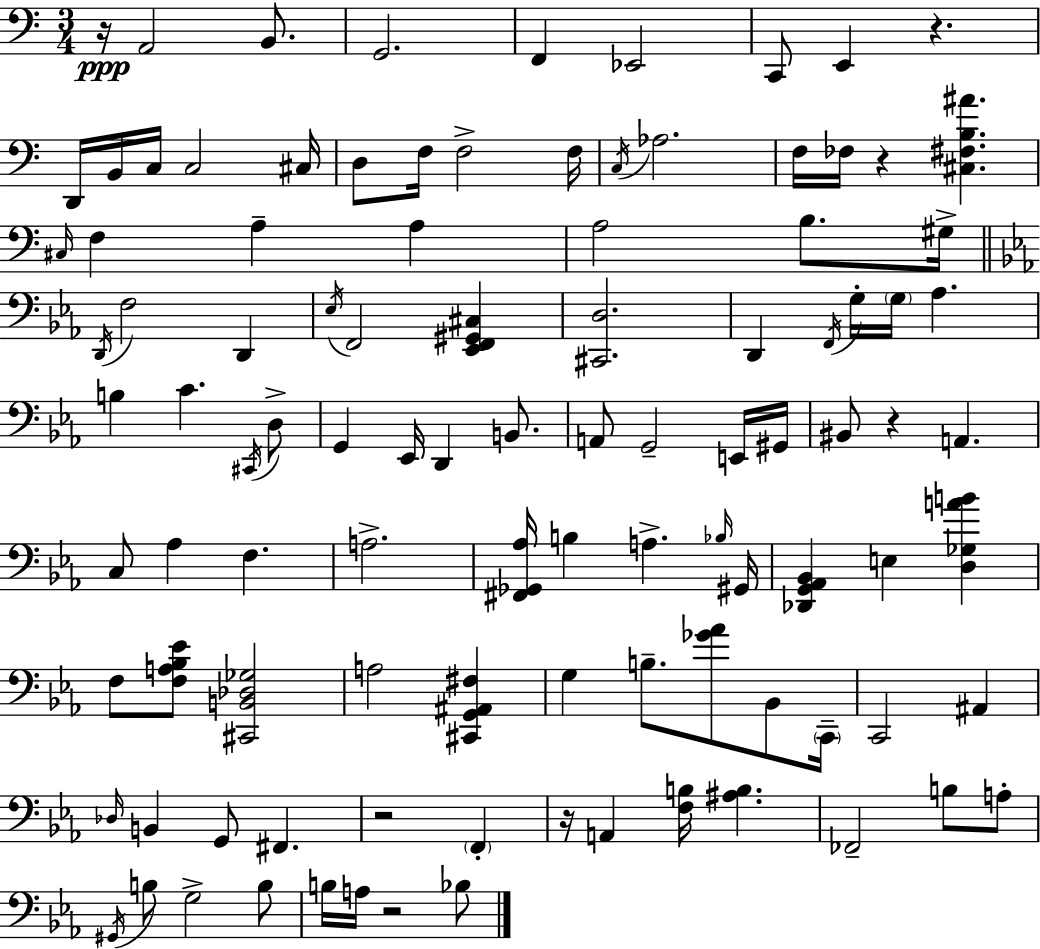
X:1
T:
M:3/4
L:1/8
K:Am clef=bass
!ppp!z/2 A,,4 B,,3/2 | G,,6 | F,,2 _E,,4 | C,, E,,2 z3 |
D,,/2 B,,/2 C,/2 C,4 ^C,/2 | D, F,/2 !accent!F,4 F,/2 | {/C,/2} _A,6 | F,/2 _F,/2 z2 [^C,^F,B,^A]3 |
{^C,/2} F,2 !tenuto!A,2 A,2 | A,4 B,3/2 !accent!^G,/2 ||
K:Eb clef=bass
{/D,,/2} F,4 D,,2 | {/E,/2} F,,4 [E,,F,,^G,,^C,]2 | [^C,,D,]6 | D,,2 {/F,,/2} .G,/2 G,/2 A,3 |
=B,2 C3 {/^C,,/2} !accent!D, | G,,2 E,,/2 D,,2 =B,,3/2 | =A,, !tenuto!G,,4 =E,,/2 ^G,,/2 | ^B,, z2 =A,,3 |
C, A,2 F,3 | !accent!=A,6 | [^F,,_G,,A,]/2 =B,2 !accent!=A,3 {_B,/2} ^G,,/2 | [_D,,G,,A,,B,,]2 =E,2 [=D,_G,=A=B]2 |
F, [F,=A,B,E] [^C,,=B,,_D,_G,]4 | =A,4 [^C,,G,,^A,,^F,]2 | G,2 !tenuto!=B,3/2 [_GA] _B,, !tenuto!C,,/2 | C,,4 ^A,,2 |
{_D,/2} =B,,2 G,, ^F,,3 | z4 .F,,2 | z/2 =A,,2 [F,=B,]/2 [^A,=B,]3 | !tenuto!_F,,4 =B, .=A, |
{/^G,,/2} =B, !accent!=G,4 =B, | =B,/2 =A,/2 z4 _B, |]